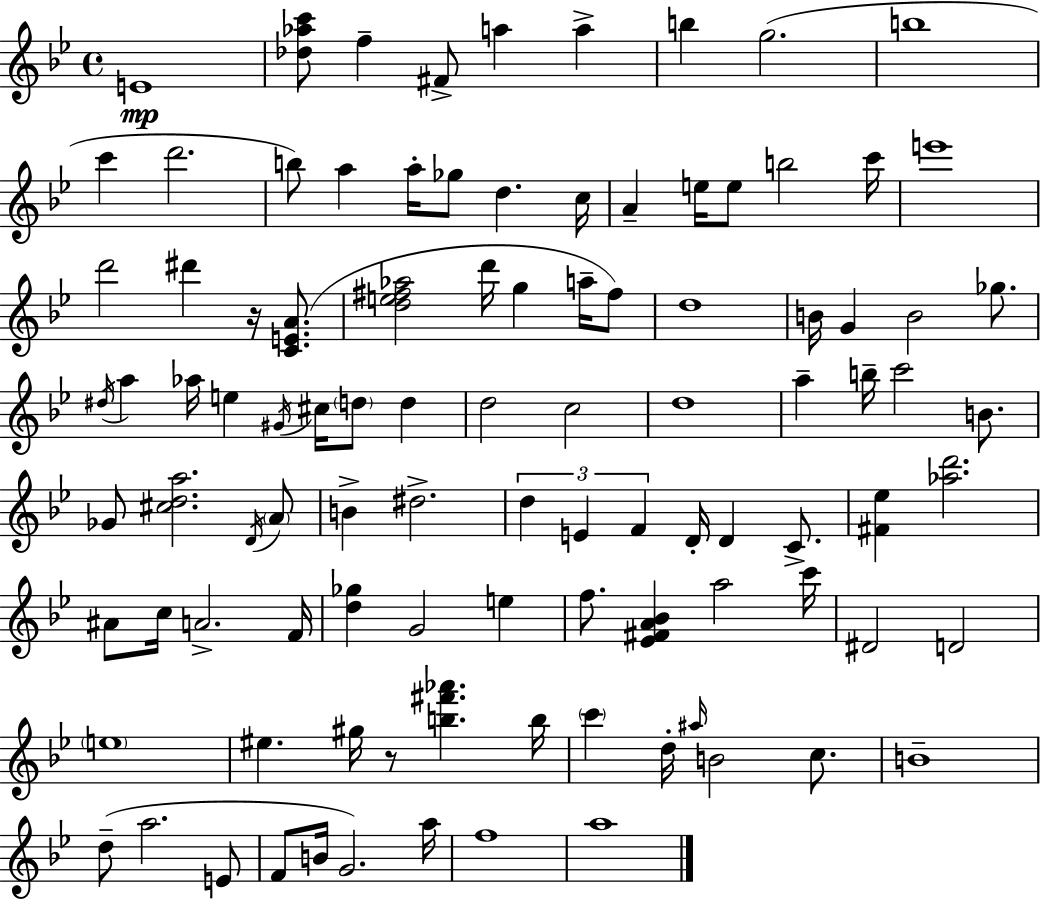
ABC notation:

X:1
T:
M:C
L:1/8
K:Bb
!mp!=E8 | [_d_ac'] !tenuto!f2 !accent!^F =a2 !accent!=a2 | =b2 (g6 | =b8 |
c'2 d'6 | =b) a2 .a/2 _g d3 c/2 | !tenuto!A2 =e/2 =e =b4 c'/2 | =e'8 |
d'4 ^d'2 z/2 ([C=EA]3/2 | [d=e^f_a]4 d'/2 g2 !tenuto!=a/2 ^f) | d8 | =B/2 G2 =B4 _g3/2 |
{/^d/2} a2 _a/2 =e2 {/^G/2} ^c/2 =d =d2 | d4 c4 | d8 | !tenuto!a2 !tenuto!=b/2 c'4 =B3/2 |
_G [^cda]6 {/D/2} A | !accent!=B2 !accent!^d6 | (3d2 =E2 F2 .D/2 D2 !accent!C3/2 | [^Fe]2 [_ad']6 |
^A c/2 !accent!=A6 F/2 | [d_g]2 =G4 =e2 | f3/2 [E^FAB]2 a4 c'/2 | ^D4 =D4 |
=e8 | ^e3 ^g/2 z [=b^f'_a']3 =b/2 | c'2 .d/2 {^a/2} =B4 c3/2 | !tenuto!=B8 |
(!tenuto!d a6 =E | F =B/2 G6) a/2 | f8 | a8 |]